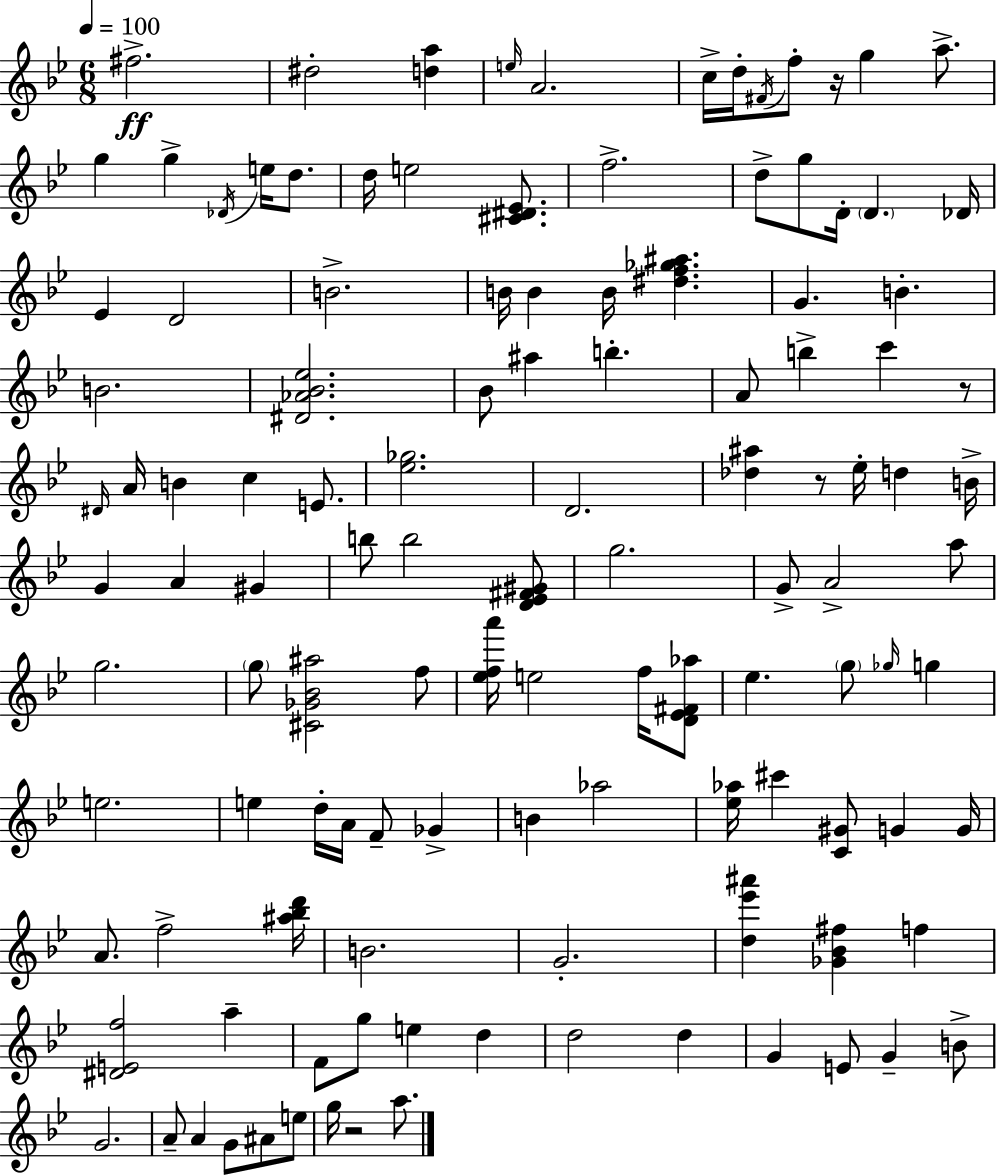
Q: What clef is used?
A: treble